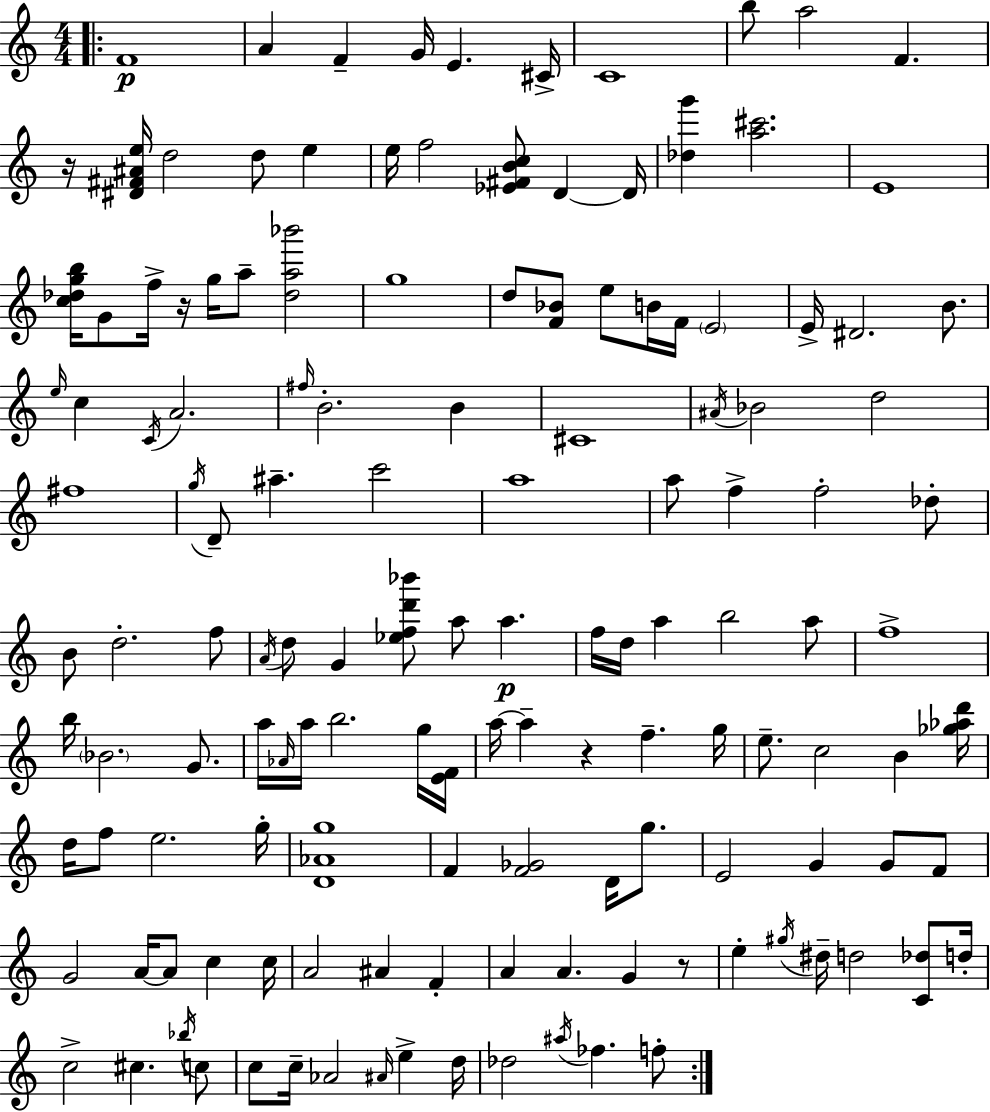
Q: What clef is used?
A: treble